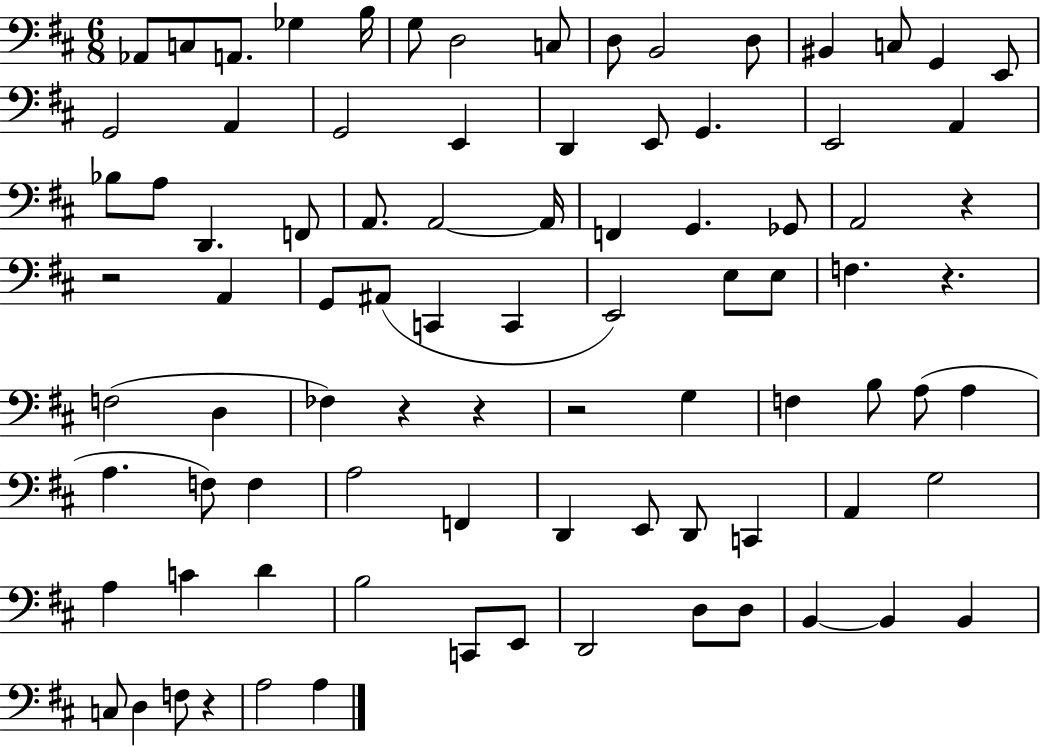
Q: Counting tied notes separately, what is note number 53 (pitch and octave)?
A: A3